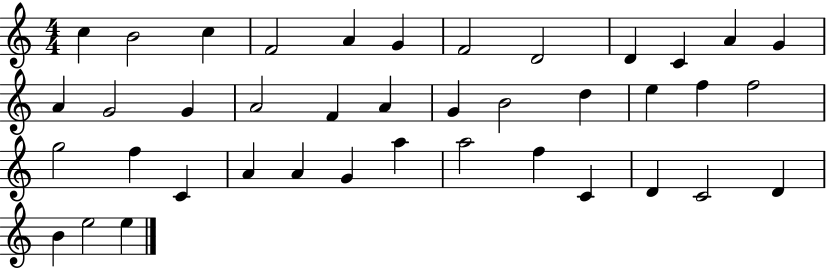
{
  \clef treble
  \numericTimeSignature
  \time 4/4
  \key c \major
  c''4 b'2 c''4 | f'2 a'4 g'4 | f'2 d'2 | d'4 c'4 a'4 g'4 | \break a'4 g'2 g'4 | a'2 f'4 a'4 | g'4 b'2 d''4 | e''4 f''4 f''2 | \break g''2 f''4 c'4 | a'4 a'4 g'4 a''4 | a''2 f''4 c'4 | d'4 c'2 d'4 | \break b'4 e''2 e''4 | \bar "|."
}